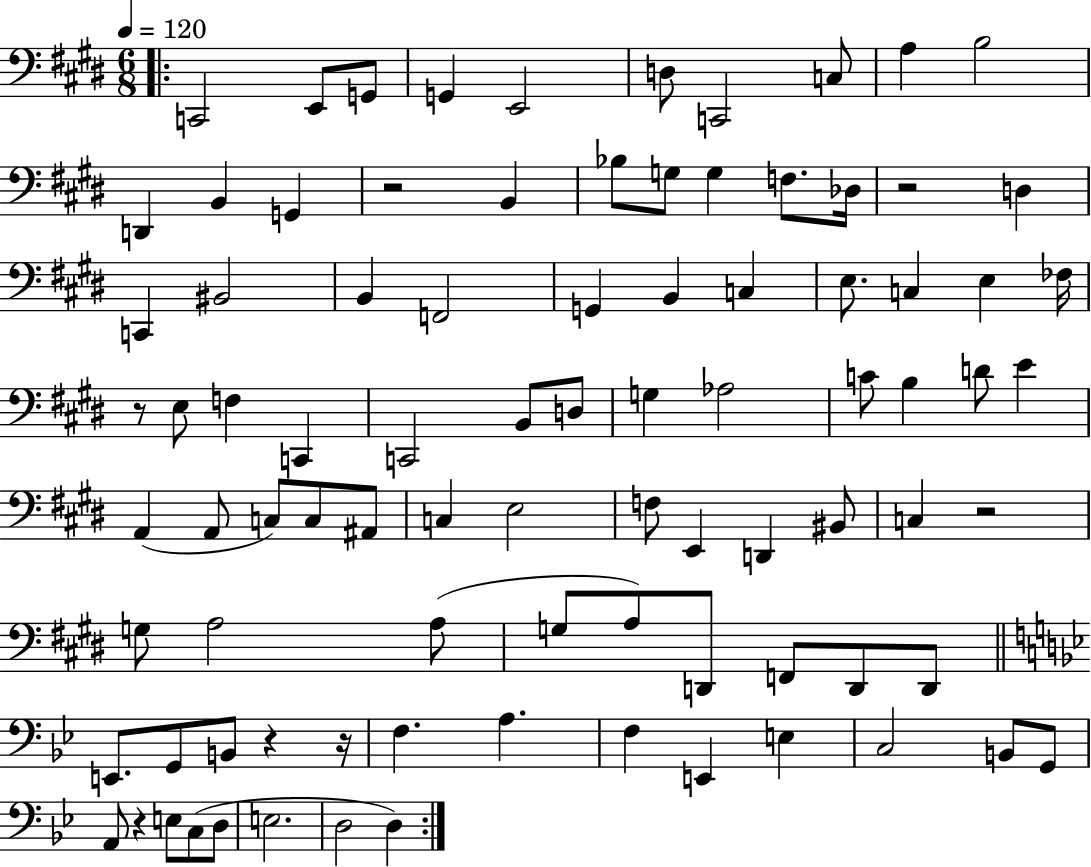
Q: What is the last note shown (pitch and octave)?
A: D3